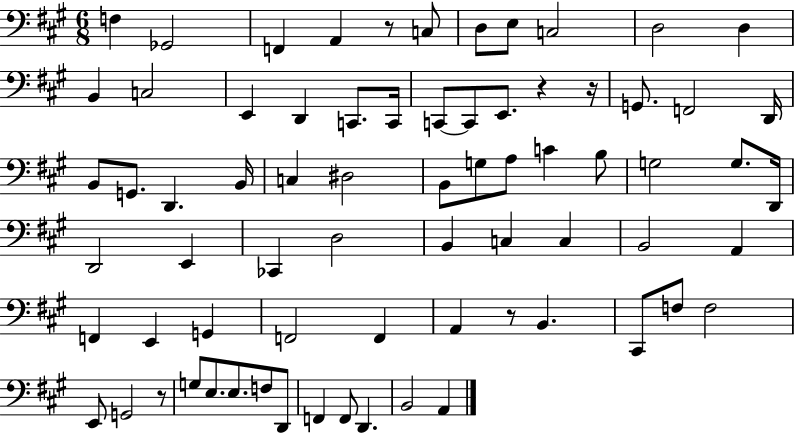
X:1
T:
M:6/8
L:1/8
K:A clef=bass
=F,2 _G,,4 | =F,,2 A,,2 z =C, | D, E, =C,4 | D,4 D,2 |
B,,2 =C,4 | E,,2 D,,2 =C,,3/2 =C,,/2 | =C,,- =C,, E,,3/2 z2 z/2 | =G,,3/2 =F,,4 D,,/2 |
B,, =G,,3/2 D,,3 B,,/2 | =C,2 ^D,4 | B,, =G, A, =C2 B, | =G,4 =G,3/2 D,,/2 |
D,,4 E,,2 | _C,,2 D,4 | B,,2 =C,2 =C,2 | B,,4 A,,2 |
=F,,2 E,,2 =G,,2 | =F,,4 =F,,2 | A,,2 z B,,3 | C,, =F, =F,4 |
E,, =G,,4 z | =G, E,3/2 E,3/2 =F, D,, | =F,,2 =F,, D,,3 | B,,4 A,,2 |]